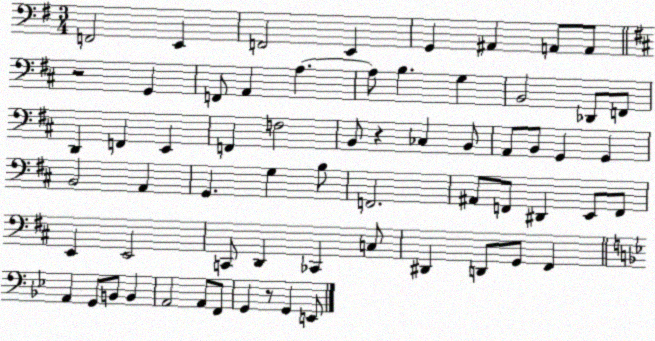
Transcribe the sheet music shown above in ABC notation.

X:1
T:
M:3/4
L:1/8
K:G clef=bass
=F,,4 E,,2 | =F,,4 E,,2 | G,,2 ^A,,2 =A,, =A,, ||
K:Bm clef=bass
z4 G,,2 | =F,, A,,2 A,3- | A, B,3 G,2 | B,,4 _D,, =F,, |
D,,2 =F,,2 E,,2 | =F,,2 =F,4 | B,, z2 _C,2 B,, | A,, B,, G,,2 G,,2 |
B,,4 A,,2 | G,,3 G,2 B, | =F,,6 | ^A,, =F,, ^D,,2 E,, =F,, |
E,,2 E,,4 | =C,, D,,2 _C,,2 =C, | ^D,,2 =D,, G,, F,,2 ||
K:Bb clef=bass
A,,2 G,, =B,, =B,,2 | A,,4 A,, F,, | G,,2 z G,,2 =E,, |]